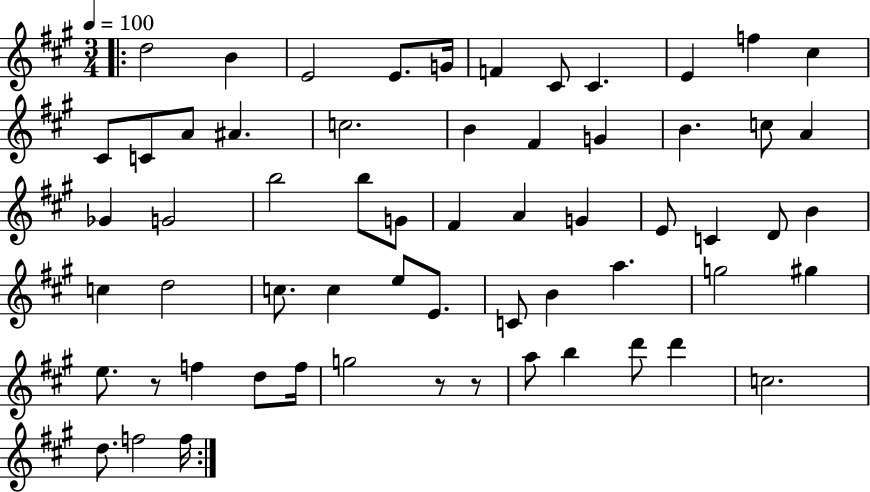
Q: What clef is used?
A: treble